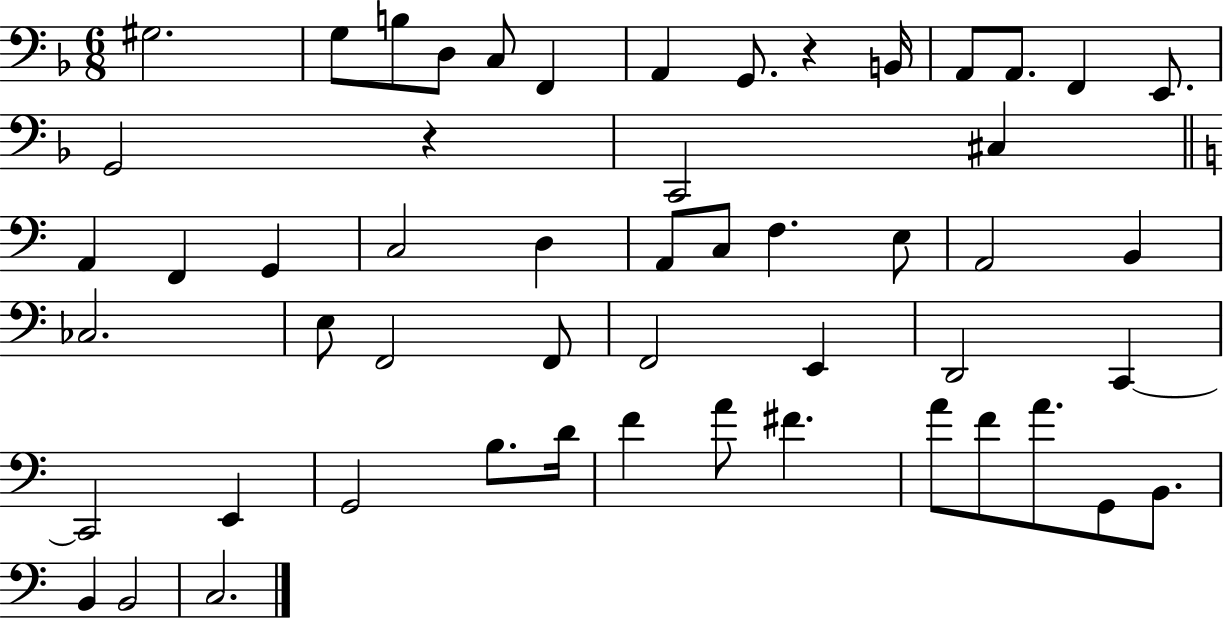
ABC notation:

X:1
T:
M:6/8
L:1/8
K:F clef=bass
^G,6 | G, =B, D, C, F,,2 | A,,2 G,,3/2 z2 =B,,/2 | A,, A,,3/2 F,,2 E,,3/2 |
G,,4 z2 | C,,4 ^C,2 ||
K:Am clef=bass
A,,2 F,,2 G,,2 | C,4 D,2 | A,, C, F,3 E, | A,,4 B,,2 |
_C,6 | E, F,,4 F,, | F,,4 E,,2 | D,,4 C,,2- |
C,,4 E,,2 | G,,4 B,3/2 D/2 | F2 A ^F3 | A F A3/2 G,, B,,3/2 |
B,,2 B,,4 | C,6 |]